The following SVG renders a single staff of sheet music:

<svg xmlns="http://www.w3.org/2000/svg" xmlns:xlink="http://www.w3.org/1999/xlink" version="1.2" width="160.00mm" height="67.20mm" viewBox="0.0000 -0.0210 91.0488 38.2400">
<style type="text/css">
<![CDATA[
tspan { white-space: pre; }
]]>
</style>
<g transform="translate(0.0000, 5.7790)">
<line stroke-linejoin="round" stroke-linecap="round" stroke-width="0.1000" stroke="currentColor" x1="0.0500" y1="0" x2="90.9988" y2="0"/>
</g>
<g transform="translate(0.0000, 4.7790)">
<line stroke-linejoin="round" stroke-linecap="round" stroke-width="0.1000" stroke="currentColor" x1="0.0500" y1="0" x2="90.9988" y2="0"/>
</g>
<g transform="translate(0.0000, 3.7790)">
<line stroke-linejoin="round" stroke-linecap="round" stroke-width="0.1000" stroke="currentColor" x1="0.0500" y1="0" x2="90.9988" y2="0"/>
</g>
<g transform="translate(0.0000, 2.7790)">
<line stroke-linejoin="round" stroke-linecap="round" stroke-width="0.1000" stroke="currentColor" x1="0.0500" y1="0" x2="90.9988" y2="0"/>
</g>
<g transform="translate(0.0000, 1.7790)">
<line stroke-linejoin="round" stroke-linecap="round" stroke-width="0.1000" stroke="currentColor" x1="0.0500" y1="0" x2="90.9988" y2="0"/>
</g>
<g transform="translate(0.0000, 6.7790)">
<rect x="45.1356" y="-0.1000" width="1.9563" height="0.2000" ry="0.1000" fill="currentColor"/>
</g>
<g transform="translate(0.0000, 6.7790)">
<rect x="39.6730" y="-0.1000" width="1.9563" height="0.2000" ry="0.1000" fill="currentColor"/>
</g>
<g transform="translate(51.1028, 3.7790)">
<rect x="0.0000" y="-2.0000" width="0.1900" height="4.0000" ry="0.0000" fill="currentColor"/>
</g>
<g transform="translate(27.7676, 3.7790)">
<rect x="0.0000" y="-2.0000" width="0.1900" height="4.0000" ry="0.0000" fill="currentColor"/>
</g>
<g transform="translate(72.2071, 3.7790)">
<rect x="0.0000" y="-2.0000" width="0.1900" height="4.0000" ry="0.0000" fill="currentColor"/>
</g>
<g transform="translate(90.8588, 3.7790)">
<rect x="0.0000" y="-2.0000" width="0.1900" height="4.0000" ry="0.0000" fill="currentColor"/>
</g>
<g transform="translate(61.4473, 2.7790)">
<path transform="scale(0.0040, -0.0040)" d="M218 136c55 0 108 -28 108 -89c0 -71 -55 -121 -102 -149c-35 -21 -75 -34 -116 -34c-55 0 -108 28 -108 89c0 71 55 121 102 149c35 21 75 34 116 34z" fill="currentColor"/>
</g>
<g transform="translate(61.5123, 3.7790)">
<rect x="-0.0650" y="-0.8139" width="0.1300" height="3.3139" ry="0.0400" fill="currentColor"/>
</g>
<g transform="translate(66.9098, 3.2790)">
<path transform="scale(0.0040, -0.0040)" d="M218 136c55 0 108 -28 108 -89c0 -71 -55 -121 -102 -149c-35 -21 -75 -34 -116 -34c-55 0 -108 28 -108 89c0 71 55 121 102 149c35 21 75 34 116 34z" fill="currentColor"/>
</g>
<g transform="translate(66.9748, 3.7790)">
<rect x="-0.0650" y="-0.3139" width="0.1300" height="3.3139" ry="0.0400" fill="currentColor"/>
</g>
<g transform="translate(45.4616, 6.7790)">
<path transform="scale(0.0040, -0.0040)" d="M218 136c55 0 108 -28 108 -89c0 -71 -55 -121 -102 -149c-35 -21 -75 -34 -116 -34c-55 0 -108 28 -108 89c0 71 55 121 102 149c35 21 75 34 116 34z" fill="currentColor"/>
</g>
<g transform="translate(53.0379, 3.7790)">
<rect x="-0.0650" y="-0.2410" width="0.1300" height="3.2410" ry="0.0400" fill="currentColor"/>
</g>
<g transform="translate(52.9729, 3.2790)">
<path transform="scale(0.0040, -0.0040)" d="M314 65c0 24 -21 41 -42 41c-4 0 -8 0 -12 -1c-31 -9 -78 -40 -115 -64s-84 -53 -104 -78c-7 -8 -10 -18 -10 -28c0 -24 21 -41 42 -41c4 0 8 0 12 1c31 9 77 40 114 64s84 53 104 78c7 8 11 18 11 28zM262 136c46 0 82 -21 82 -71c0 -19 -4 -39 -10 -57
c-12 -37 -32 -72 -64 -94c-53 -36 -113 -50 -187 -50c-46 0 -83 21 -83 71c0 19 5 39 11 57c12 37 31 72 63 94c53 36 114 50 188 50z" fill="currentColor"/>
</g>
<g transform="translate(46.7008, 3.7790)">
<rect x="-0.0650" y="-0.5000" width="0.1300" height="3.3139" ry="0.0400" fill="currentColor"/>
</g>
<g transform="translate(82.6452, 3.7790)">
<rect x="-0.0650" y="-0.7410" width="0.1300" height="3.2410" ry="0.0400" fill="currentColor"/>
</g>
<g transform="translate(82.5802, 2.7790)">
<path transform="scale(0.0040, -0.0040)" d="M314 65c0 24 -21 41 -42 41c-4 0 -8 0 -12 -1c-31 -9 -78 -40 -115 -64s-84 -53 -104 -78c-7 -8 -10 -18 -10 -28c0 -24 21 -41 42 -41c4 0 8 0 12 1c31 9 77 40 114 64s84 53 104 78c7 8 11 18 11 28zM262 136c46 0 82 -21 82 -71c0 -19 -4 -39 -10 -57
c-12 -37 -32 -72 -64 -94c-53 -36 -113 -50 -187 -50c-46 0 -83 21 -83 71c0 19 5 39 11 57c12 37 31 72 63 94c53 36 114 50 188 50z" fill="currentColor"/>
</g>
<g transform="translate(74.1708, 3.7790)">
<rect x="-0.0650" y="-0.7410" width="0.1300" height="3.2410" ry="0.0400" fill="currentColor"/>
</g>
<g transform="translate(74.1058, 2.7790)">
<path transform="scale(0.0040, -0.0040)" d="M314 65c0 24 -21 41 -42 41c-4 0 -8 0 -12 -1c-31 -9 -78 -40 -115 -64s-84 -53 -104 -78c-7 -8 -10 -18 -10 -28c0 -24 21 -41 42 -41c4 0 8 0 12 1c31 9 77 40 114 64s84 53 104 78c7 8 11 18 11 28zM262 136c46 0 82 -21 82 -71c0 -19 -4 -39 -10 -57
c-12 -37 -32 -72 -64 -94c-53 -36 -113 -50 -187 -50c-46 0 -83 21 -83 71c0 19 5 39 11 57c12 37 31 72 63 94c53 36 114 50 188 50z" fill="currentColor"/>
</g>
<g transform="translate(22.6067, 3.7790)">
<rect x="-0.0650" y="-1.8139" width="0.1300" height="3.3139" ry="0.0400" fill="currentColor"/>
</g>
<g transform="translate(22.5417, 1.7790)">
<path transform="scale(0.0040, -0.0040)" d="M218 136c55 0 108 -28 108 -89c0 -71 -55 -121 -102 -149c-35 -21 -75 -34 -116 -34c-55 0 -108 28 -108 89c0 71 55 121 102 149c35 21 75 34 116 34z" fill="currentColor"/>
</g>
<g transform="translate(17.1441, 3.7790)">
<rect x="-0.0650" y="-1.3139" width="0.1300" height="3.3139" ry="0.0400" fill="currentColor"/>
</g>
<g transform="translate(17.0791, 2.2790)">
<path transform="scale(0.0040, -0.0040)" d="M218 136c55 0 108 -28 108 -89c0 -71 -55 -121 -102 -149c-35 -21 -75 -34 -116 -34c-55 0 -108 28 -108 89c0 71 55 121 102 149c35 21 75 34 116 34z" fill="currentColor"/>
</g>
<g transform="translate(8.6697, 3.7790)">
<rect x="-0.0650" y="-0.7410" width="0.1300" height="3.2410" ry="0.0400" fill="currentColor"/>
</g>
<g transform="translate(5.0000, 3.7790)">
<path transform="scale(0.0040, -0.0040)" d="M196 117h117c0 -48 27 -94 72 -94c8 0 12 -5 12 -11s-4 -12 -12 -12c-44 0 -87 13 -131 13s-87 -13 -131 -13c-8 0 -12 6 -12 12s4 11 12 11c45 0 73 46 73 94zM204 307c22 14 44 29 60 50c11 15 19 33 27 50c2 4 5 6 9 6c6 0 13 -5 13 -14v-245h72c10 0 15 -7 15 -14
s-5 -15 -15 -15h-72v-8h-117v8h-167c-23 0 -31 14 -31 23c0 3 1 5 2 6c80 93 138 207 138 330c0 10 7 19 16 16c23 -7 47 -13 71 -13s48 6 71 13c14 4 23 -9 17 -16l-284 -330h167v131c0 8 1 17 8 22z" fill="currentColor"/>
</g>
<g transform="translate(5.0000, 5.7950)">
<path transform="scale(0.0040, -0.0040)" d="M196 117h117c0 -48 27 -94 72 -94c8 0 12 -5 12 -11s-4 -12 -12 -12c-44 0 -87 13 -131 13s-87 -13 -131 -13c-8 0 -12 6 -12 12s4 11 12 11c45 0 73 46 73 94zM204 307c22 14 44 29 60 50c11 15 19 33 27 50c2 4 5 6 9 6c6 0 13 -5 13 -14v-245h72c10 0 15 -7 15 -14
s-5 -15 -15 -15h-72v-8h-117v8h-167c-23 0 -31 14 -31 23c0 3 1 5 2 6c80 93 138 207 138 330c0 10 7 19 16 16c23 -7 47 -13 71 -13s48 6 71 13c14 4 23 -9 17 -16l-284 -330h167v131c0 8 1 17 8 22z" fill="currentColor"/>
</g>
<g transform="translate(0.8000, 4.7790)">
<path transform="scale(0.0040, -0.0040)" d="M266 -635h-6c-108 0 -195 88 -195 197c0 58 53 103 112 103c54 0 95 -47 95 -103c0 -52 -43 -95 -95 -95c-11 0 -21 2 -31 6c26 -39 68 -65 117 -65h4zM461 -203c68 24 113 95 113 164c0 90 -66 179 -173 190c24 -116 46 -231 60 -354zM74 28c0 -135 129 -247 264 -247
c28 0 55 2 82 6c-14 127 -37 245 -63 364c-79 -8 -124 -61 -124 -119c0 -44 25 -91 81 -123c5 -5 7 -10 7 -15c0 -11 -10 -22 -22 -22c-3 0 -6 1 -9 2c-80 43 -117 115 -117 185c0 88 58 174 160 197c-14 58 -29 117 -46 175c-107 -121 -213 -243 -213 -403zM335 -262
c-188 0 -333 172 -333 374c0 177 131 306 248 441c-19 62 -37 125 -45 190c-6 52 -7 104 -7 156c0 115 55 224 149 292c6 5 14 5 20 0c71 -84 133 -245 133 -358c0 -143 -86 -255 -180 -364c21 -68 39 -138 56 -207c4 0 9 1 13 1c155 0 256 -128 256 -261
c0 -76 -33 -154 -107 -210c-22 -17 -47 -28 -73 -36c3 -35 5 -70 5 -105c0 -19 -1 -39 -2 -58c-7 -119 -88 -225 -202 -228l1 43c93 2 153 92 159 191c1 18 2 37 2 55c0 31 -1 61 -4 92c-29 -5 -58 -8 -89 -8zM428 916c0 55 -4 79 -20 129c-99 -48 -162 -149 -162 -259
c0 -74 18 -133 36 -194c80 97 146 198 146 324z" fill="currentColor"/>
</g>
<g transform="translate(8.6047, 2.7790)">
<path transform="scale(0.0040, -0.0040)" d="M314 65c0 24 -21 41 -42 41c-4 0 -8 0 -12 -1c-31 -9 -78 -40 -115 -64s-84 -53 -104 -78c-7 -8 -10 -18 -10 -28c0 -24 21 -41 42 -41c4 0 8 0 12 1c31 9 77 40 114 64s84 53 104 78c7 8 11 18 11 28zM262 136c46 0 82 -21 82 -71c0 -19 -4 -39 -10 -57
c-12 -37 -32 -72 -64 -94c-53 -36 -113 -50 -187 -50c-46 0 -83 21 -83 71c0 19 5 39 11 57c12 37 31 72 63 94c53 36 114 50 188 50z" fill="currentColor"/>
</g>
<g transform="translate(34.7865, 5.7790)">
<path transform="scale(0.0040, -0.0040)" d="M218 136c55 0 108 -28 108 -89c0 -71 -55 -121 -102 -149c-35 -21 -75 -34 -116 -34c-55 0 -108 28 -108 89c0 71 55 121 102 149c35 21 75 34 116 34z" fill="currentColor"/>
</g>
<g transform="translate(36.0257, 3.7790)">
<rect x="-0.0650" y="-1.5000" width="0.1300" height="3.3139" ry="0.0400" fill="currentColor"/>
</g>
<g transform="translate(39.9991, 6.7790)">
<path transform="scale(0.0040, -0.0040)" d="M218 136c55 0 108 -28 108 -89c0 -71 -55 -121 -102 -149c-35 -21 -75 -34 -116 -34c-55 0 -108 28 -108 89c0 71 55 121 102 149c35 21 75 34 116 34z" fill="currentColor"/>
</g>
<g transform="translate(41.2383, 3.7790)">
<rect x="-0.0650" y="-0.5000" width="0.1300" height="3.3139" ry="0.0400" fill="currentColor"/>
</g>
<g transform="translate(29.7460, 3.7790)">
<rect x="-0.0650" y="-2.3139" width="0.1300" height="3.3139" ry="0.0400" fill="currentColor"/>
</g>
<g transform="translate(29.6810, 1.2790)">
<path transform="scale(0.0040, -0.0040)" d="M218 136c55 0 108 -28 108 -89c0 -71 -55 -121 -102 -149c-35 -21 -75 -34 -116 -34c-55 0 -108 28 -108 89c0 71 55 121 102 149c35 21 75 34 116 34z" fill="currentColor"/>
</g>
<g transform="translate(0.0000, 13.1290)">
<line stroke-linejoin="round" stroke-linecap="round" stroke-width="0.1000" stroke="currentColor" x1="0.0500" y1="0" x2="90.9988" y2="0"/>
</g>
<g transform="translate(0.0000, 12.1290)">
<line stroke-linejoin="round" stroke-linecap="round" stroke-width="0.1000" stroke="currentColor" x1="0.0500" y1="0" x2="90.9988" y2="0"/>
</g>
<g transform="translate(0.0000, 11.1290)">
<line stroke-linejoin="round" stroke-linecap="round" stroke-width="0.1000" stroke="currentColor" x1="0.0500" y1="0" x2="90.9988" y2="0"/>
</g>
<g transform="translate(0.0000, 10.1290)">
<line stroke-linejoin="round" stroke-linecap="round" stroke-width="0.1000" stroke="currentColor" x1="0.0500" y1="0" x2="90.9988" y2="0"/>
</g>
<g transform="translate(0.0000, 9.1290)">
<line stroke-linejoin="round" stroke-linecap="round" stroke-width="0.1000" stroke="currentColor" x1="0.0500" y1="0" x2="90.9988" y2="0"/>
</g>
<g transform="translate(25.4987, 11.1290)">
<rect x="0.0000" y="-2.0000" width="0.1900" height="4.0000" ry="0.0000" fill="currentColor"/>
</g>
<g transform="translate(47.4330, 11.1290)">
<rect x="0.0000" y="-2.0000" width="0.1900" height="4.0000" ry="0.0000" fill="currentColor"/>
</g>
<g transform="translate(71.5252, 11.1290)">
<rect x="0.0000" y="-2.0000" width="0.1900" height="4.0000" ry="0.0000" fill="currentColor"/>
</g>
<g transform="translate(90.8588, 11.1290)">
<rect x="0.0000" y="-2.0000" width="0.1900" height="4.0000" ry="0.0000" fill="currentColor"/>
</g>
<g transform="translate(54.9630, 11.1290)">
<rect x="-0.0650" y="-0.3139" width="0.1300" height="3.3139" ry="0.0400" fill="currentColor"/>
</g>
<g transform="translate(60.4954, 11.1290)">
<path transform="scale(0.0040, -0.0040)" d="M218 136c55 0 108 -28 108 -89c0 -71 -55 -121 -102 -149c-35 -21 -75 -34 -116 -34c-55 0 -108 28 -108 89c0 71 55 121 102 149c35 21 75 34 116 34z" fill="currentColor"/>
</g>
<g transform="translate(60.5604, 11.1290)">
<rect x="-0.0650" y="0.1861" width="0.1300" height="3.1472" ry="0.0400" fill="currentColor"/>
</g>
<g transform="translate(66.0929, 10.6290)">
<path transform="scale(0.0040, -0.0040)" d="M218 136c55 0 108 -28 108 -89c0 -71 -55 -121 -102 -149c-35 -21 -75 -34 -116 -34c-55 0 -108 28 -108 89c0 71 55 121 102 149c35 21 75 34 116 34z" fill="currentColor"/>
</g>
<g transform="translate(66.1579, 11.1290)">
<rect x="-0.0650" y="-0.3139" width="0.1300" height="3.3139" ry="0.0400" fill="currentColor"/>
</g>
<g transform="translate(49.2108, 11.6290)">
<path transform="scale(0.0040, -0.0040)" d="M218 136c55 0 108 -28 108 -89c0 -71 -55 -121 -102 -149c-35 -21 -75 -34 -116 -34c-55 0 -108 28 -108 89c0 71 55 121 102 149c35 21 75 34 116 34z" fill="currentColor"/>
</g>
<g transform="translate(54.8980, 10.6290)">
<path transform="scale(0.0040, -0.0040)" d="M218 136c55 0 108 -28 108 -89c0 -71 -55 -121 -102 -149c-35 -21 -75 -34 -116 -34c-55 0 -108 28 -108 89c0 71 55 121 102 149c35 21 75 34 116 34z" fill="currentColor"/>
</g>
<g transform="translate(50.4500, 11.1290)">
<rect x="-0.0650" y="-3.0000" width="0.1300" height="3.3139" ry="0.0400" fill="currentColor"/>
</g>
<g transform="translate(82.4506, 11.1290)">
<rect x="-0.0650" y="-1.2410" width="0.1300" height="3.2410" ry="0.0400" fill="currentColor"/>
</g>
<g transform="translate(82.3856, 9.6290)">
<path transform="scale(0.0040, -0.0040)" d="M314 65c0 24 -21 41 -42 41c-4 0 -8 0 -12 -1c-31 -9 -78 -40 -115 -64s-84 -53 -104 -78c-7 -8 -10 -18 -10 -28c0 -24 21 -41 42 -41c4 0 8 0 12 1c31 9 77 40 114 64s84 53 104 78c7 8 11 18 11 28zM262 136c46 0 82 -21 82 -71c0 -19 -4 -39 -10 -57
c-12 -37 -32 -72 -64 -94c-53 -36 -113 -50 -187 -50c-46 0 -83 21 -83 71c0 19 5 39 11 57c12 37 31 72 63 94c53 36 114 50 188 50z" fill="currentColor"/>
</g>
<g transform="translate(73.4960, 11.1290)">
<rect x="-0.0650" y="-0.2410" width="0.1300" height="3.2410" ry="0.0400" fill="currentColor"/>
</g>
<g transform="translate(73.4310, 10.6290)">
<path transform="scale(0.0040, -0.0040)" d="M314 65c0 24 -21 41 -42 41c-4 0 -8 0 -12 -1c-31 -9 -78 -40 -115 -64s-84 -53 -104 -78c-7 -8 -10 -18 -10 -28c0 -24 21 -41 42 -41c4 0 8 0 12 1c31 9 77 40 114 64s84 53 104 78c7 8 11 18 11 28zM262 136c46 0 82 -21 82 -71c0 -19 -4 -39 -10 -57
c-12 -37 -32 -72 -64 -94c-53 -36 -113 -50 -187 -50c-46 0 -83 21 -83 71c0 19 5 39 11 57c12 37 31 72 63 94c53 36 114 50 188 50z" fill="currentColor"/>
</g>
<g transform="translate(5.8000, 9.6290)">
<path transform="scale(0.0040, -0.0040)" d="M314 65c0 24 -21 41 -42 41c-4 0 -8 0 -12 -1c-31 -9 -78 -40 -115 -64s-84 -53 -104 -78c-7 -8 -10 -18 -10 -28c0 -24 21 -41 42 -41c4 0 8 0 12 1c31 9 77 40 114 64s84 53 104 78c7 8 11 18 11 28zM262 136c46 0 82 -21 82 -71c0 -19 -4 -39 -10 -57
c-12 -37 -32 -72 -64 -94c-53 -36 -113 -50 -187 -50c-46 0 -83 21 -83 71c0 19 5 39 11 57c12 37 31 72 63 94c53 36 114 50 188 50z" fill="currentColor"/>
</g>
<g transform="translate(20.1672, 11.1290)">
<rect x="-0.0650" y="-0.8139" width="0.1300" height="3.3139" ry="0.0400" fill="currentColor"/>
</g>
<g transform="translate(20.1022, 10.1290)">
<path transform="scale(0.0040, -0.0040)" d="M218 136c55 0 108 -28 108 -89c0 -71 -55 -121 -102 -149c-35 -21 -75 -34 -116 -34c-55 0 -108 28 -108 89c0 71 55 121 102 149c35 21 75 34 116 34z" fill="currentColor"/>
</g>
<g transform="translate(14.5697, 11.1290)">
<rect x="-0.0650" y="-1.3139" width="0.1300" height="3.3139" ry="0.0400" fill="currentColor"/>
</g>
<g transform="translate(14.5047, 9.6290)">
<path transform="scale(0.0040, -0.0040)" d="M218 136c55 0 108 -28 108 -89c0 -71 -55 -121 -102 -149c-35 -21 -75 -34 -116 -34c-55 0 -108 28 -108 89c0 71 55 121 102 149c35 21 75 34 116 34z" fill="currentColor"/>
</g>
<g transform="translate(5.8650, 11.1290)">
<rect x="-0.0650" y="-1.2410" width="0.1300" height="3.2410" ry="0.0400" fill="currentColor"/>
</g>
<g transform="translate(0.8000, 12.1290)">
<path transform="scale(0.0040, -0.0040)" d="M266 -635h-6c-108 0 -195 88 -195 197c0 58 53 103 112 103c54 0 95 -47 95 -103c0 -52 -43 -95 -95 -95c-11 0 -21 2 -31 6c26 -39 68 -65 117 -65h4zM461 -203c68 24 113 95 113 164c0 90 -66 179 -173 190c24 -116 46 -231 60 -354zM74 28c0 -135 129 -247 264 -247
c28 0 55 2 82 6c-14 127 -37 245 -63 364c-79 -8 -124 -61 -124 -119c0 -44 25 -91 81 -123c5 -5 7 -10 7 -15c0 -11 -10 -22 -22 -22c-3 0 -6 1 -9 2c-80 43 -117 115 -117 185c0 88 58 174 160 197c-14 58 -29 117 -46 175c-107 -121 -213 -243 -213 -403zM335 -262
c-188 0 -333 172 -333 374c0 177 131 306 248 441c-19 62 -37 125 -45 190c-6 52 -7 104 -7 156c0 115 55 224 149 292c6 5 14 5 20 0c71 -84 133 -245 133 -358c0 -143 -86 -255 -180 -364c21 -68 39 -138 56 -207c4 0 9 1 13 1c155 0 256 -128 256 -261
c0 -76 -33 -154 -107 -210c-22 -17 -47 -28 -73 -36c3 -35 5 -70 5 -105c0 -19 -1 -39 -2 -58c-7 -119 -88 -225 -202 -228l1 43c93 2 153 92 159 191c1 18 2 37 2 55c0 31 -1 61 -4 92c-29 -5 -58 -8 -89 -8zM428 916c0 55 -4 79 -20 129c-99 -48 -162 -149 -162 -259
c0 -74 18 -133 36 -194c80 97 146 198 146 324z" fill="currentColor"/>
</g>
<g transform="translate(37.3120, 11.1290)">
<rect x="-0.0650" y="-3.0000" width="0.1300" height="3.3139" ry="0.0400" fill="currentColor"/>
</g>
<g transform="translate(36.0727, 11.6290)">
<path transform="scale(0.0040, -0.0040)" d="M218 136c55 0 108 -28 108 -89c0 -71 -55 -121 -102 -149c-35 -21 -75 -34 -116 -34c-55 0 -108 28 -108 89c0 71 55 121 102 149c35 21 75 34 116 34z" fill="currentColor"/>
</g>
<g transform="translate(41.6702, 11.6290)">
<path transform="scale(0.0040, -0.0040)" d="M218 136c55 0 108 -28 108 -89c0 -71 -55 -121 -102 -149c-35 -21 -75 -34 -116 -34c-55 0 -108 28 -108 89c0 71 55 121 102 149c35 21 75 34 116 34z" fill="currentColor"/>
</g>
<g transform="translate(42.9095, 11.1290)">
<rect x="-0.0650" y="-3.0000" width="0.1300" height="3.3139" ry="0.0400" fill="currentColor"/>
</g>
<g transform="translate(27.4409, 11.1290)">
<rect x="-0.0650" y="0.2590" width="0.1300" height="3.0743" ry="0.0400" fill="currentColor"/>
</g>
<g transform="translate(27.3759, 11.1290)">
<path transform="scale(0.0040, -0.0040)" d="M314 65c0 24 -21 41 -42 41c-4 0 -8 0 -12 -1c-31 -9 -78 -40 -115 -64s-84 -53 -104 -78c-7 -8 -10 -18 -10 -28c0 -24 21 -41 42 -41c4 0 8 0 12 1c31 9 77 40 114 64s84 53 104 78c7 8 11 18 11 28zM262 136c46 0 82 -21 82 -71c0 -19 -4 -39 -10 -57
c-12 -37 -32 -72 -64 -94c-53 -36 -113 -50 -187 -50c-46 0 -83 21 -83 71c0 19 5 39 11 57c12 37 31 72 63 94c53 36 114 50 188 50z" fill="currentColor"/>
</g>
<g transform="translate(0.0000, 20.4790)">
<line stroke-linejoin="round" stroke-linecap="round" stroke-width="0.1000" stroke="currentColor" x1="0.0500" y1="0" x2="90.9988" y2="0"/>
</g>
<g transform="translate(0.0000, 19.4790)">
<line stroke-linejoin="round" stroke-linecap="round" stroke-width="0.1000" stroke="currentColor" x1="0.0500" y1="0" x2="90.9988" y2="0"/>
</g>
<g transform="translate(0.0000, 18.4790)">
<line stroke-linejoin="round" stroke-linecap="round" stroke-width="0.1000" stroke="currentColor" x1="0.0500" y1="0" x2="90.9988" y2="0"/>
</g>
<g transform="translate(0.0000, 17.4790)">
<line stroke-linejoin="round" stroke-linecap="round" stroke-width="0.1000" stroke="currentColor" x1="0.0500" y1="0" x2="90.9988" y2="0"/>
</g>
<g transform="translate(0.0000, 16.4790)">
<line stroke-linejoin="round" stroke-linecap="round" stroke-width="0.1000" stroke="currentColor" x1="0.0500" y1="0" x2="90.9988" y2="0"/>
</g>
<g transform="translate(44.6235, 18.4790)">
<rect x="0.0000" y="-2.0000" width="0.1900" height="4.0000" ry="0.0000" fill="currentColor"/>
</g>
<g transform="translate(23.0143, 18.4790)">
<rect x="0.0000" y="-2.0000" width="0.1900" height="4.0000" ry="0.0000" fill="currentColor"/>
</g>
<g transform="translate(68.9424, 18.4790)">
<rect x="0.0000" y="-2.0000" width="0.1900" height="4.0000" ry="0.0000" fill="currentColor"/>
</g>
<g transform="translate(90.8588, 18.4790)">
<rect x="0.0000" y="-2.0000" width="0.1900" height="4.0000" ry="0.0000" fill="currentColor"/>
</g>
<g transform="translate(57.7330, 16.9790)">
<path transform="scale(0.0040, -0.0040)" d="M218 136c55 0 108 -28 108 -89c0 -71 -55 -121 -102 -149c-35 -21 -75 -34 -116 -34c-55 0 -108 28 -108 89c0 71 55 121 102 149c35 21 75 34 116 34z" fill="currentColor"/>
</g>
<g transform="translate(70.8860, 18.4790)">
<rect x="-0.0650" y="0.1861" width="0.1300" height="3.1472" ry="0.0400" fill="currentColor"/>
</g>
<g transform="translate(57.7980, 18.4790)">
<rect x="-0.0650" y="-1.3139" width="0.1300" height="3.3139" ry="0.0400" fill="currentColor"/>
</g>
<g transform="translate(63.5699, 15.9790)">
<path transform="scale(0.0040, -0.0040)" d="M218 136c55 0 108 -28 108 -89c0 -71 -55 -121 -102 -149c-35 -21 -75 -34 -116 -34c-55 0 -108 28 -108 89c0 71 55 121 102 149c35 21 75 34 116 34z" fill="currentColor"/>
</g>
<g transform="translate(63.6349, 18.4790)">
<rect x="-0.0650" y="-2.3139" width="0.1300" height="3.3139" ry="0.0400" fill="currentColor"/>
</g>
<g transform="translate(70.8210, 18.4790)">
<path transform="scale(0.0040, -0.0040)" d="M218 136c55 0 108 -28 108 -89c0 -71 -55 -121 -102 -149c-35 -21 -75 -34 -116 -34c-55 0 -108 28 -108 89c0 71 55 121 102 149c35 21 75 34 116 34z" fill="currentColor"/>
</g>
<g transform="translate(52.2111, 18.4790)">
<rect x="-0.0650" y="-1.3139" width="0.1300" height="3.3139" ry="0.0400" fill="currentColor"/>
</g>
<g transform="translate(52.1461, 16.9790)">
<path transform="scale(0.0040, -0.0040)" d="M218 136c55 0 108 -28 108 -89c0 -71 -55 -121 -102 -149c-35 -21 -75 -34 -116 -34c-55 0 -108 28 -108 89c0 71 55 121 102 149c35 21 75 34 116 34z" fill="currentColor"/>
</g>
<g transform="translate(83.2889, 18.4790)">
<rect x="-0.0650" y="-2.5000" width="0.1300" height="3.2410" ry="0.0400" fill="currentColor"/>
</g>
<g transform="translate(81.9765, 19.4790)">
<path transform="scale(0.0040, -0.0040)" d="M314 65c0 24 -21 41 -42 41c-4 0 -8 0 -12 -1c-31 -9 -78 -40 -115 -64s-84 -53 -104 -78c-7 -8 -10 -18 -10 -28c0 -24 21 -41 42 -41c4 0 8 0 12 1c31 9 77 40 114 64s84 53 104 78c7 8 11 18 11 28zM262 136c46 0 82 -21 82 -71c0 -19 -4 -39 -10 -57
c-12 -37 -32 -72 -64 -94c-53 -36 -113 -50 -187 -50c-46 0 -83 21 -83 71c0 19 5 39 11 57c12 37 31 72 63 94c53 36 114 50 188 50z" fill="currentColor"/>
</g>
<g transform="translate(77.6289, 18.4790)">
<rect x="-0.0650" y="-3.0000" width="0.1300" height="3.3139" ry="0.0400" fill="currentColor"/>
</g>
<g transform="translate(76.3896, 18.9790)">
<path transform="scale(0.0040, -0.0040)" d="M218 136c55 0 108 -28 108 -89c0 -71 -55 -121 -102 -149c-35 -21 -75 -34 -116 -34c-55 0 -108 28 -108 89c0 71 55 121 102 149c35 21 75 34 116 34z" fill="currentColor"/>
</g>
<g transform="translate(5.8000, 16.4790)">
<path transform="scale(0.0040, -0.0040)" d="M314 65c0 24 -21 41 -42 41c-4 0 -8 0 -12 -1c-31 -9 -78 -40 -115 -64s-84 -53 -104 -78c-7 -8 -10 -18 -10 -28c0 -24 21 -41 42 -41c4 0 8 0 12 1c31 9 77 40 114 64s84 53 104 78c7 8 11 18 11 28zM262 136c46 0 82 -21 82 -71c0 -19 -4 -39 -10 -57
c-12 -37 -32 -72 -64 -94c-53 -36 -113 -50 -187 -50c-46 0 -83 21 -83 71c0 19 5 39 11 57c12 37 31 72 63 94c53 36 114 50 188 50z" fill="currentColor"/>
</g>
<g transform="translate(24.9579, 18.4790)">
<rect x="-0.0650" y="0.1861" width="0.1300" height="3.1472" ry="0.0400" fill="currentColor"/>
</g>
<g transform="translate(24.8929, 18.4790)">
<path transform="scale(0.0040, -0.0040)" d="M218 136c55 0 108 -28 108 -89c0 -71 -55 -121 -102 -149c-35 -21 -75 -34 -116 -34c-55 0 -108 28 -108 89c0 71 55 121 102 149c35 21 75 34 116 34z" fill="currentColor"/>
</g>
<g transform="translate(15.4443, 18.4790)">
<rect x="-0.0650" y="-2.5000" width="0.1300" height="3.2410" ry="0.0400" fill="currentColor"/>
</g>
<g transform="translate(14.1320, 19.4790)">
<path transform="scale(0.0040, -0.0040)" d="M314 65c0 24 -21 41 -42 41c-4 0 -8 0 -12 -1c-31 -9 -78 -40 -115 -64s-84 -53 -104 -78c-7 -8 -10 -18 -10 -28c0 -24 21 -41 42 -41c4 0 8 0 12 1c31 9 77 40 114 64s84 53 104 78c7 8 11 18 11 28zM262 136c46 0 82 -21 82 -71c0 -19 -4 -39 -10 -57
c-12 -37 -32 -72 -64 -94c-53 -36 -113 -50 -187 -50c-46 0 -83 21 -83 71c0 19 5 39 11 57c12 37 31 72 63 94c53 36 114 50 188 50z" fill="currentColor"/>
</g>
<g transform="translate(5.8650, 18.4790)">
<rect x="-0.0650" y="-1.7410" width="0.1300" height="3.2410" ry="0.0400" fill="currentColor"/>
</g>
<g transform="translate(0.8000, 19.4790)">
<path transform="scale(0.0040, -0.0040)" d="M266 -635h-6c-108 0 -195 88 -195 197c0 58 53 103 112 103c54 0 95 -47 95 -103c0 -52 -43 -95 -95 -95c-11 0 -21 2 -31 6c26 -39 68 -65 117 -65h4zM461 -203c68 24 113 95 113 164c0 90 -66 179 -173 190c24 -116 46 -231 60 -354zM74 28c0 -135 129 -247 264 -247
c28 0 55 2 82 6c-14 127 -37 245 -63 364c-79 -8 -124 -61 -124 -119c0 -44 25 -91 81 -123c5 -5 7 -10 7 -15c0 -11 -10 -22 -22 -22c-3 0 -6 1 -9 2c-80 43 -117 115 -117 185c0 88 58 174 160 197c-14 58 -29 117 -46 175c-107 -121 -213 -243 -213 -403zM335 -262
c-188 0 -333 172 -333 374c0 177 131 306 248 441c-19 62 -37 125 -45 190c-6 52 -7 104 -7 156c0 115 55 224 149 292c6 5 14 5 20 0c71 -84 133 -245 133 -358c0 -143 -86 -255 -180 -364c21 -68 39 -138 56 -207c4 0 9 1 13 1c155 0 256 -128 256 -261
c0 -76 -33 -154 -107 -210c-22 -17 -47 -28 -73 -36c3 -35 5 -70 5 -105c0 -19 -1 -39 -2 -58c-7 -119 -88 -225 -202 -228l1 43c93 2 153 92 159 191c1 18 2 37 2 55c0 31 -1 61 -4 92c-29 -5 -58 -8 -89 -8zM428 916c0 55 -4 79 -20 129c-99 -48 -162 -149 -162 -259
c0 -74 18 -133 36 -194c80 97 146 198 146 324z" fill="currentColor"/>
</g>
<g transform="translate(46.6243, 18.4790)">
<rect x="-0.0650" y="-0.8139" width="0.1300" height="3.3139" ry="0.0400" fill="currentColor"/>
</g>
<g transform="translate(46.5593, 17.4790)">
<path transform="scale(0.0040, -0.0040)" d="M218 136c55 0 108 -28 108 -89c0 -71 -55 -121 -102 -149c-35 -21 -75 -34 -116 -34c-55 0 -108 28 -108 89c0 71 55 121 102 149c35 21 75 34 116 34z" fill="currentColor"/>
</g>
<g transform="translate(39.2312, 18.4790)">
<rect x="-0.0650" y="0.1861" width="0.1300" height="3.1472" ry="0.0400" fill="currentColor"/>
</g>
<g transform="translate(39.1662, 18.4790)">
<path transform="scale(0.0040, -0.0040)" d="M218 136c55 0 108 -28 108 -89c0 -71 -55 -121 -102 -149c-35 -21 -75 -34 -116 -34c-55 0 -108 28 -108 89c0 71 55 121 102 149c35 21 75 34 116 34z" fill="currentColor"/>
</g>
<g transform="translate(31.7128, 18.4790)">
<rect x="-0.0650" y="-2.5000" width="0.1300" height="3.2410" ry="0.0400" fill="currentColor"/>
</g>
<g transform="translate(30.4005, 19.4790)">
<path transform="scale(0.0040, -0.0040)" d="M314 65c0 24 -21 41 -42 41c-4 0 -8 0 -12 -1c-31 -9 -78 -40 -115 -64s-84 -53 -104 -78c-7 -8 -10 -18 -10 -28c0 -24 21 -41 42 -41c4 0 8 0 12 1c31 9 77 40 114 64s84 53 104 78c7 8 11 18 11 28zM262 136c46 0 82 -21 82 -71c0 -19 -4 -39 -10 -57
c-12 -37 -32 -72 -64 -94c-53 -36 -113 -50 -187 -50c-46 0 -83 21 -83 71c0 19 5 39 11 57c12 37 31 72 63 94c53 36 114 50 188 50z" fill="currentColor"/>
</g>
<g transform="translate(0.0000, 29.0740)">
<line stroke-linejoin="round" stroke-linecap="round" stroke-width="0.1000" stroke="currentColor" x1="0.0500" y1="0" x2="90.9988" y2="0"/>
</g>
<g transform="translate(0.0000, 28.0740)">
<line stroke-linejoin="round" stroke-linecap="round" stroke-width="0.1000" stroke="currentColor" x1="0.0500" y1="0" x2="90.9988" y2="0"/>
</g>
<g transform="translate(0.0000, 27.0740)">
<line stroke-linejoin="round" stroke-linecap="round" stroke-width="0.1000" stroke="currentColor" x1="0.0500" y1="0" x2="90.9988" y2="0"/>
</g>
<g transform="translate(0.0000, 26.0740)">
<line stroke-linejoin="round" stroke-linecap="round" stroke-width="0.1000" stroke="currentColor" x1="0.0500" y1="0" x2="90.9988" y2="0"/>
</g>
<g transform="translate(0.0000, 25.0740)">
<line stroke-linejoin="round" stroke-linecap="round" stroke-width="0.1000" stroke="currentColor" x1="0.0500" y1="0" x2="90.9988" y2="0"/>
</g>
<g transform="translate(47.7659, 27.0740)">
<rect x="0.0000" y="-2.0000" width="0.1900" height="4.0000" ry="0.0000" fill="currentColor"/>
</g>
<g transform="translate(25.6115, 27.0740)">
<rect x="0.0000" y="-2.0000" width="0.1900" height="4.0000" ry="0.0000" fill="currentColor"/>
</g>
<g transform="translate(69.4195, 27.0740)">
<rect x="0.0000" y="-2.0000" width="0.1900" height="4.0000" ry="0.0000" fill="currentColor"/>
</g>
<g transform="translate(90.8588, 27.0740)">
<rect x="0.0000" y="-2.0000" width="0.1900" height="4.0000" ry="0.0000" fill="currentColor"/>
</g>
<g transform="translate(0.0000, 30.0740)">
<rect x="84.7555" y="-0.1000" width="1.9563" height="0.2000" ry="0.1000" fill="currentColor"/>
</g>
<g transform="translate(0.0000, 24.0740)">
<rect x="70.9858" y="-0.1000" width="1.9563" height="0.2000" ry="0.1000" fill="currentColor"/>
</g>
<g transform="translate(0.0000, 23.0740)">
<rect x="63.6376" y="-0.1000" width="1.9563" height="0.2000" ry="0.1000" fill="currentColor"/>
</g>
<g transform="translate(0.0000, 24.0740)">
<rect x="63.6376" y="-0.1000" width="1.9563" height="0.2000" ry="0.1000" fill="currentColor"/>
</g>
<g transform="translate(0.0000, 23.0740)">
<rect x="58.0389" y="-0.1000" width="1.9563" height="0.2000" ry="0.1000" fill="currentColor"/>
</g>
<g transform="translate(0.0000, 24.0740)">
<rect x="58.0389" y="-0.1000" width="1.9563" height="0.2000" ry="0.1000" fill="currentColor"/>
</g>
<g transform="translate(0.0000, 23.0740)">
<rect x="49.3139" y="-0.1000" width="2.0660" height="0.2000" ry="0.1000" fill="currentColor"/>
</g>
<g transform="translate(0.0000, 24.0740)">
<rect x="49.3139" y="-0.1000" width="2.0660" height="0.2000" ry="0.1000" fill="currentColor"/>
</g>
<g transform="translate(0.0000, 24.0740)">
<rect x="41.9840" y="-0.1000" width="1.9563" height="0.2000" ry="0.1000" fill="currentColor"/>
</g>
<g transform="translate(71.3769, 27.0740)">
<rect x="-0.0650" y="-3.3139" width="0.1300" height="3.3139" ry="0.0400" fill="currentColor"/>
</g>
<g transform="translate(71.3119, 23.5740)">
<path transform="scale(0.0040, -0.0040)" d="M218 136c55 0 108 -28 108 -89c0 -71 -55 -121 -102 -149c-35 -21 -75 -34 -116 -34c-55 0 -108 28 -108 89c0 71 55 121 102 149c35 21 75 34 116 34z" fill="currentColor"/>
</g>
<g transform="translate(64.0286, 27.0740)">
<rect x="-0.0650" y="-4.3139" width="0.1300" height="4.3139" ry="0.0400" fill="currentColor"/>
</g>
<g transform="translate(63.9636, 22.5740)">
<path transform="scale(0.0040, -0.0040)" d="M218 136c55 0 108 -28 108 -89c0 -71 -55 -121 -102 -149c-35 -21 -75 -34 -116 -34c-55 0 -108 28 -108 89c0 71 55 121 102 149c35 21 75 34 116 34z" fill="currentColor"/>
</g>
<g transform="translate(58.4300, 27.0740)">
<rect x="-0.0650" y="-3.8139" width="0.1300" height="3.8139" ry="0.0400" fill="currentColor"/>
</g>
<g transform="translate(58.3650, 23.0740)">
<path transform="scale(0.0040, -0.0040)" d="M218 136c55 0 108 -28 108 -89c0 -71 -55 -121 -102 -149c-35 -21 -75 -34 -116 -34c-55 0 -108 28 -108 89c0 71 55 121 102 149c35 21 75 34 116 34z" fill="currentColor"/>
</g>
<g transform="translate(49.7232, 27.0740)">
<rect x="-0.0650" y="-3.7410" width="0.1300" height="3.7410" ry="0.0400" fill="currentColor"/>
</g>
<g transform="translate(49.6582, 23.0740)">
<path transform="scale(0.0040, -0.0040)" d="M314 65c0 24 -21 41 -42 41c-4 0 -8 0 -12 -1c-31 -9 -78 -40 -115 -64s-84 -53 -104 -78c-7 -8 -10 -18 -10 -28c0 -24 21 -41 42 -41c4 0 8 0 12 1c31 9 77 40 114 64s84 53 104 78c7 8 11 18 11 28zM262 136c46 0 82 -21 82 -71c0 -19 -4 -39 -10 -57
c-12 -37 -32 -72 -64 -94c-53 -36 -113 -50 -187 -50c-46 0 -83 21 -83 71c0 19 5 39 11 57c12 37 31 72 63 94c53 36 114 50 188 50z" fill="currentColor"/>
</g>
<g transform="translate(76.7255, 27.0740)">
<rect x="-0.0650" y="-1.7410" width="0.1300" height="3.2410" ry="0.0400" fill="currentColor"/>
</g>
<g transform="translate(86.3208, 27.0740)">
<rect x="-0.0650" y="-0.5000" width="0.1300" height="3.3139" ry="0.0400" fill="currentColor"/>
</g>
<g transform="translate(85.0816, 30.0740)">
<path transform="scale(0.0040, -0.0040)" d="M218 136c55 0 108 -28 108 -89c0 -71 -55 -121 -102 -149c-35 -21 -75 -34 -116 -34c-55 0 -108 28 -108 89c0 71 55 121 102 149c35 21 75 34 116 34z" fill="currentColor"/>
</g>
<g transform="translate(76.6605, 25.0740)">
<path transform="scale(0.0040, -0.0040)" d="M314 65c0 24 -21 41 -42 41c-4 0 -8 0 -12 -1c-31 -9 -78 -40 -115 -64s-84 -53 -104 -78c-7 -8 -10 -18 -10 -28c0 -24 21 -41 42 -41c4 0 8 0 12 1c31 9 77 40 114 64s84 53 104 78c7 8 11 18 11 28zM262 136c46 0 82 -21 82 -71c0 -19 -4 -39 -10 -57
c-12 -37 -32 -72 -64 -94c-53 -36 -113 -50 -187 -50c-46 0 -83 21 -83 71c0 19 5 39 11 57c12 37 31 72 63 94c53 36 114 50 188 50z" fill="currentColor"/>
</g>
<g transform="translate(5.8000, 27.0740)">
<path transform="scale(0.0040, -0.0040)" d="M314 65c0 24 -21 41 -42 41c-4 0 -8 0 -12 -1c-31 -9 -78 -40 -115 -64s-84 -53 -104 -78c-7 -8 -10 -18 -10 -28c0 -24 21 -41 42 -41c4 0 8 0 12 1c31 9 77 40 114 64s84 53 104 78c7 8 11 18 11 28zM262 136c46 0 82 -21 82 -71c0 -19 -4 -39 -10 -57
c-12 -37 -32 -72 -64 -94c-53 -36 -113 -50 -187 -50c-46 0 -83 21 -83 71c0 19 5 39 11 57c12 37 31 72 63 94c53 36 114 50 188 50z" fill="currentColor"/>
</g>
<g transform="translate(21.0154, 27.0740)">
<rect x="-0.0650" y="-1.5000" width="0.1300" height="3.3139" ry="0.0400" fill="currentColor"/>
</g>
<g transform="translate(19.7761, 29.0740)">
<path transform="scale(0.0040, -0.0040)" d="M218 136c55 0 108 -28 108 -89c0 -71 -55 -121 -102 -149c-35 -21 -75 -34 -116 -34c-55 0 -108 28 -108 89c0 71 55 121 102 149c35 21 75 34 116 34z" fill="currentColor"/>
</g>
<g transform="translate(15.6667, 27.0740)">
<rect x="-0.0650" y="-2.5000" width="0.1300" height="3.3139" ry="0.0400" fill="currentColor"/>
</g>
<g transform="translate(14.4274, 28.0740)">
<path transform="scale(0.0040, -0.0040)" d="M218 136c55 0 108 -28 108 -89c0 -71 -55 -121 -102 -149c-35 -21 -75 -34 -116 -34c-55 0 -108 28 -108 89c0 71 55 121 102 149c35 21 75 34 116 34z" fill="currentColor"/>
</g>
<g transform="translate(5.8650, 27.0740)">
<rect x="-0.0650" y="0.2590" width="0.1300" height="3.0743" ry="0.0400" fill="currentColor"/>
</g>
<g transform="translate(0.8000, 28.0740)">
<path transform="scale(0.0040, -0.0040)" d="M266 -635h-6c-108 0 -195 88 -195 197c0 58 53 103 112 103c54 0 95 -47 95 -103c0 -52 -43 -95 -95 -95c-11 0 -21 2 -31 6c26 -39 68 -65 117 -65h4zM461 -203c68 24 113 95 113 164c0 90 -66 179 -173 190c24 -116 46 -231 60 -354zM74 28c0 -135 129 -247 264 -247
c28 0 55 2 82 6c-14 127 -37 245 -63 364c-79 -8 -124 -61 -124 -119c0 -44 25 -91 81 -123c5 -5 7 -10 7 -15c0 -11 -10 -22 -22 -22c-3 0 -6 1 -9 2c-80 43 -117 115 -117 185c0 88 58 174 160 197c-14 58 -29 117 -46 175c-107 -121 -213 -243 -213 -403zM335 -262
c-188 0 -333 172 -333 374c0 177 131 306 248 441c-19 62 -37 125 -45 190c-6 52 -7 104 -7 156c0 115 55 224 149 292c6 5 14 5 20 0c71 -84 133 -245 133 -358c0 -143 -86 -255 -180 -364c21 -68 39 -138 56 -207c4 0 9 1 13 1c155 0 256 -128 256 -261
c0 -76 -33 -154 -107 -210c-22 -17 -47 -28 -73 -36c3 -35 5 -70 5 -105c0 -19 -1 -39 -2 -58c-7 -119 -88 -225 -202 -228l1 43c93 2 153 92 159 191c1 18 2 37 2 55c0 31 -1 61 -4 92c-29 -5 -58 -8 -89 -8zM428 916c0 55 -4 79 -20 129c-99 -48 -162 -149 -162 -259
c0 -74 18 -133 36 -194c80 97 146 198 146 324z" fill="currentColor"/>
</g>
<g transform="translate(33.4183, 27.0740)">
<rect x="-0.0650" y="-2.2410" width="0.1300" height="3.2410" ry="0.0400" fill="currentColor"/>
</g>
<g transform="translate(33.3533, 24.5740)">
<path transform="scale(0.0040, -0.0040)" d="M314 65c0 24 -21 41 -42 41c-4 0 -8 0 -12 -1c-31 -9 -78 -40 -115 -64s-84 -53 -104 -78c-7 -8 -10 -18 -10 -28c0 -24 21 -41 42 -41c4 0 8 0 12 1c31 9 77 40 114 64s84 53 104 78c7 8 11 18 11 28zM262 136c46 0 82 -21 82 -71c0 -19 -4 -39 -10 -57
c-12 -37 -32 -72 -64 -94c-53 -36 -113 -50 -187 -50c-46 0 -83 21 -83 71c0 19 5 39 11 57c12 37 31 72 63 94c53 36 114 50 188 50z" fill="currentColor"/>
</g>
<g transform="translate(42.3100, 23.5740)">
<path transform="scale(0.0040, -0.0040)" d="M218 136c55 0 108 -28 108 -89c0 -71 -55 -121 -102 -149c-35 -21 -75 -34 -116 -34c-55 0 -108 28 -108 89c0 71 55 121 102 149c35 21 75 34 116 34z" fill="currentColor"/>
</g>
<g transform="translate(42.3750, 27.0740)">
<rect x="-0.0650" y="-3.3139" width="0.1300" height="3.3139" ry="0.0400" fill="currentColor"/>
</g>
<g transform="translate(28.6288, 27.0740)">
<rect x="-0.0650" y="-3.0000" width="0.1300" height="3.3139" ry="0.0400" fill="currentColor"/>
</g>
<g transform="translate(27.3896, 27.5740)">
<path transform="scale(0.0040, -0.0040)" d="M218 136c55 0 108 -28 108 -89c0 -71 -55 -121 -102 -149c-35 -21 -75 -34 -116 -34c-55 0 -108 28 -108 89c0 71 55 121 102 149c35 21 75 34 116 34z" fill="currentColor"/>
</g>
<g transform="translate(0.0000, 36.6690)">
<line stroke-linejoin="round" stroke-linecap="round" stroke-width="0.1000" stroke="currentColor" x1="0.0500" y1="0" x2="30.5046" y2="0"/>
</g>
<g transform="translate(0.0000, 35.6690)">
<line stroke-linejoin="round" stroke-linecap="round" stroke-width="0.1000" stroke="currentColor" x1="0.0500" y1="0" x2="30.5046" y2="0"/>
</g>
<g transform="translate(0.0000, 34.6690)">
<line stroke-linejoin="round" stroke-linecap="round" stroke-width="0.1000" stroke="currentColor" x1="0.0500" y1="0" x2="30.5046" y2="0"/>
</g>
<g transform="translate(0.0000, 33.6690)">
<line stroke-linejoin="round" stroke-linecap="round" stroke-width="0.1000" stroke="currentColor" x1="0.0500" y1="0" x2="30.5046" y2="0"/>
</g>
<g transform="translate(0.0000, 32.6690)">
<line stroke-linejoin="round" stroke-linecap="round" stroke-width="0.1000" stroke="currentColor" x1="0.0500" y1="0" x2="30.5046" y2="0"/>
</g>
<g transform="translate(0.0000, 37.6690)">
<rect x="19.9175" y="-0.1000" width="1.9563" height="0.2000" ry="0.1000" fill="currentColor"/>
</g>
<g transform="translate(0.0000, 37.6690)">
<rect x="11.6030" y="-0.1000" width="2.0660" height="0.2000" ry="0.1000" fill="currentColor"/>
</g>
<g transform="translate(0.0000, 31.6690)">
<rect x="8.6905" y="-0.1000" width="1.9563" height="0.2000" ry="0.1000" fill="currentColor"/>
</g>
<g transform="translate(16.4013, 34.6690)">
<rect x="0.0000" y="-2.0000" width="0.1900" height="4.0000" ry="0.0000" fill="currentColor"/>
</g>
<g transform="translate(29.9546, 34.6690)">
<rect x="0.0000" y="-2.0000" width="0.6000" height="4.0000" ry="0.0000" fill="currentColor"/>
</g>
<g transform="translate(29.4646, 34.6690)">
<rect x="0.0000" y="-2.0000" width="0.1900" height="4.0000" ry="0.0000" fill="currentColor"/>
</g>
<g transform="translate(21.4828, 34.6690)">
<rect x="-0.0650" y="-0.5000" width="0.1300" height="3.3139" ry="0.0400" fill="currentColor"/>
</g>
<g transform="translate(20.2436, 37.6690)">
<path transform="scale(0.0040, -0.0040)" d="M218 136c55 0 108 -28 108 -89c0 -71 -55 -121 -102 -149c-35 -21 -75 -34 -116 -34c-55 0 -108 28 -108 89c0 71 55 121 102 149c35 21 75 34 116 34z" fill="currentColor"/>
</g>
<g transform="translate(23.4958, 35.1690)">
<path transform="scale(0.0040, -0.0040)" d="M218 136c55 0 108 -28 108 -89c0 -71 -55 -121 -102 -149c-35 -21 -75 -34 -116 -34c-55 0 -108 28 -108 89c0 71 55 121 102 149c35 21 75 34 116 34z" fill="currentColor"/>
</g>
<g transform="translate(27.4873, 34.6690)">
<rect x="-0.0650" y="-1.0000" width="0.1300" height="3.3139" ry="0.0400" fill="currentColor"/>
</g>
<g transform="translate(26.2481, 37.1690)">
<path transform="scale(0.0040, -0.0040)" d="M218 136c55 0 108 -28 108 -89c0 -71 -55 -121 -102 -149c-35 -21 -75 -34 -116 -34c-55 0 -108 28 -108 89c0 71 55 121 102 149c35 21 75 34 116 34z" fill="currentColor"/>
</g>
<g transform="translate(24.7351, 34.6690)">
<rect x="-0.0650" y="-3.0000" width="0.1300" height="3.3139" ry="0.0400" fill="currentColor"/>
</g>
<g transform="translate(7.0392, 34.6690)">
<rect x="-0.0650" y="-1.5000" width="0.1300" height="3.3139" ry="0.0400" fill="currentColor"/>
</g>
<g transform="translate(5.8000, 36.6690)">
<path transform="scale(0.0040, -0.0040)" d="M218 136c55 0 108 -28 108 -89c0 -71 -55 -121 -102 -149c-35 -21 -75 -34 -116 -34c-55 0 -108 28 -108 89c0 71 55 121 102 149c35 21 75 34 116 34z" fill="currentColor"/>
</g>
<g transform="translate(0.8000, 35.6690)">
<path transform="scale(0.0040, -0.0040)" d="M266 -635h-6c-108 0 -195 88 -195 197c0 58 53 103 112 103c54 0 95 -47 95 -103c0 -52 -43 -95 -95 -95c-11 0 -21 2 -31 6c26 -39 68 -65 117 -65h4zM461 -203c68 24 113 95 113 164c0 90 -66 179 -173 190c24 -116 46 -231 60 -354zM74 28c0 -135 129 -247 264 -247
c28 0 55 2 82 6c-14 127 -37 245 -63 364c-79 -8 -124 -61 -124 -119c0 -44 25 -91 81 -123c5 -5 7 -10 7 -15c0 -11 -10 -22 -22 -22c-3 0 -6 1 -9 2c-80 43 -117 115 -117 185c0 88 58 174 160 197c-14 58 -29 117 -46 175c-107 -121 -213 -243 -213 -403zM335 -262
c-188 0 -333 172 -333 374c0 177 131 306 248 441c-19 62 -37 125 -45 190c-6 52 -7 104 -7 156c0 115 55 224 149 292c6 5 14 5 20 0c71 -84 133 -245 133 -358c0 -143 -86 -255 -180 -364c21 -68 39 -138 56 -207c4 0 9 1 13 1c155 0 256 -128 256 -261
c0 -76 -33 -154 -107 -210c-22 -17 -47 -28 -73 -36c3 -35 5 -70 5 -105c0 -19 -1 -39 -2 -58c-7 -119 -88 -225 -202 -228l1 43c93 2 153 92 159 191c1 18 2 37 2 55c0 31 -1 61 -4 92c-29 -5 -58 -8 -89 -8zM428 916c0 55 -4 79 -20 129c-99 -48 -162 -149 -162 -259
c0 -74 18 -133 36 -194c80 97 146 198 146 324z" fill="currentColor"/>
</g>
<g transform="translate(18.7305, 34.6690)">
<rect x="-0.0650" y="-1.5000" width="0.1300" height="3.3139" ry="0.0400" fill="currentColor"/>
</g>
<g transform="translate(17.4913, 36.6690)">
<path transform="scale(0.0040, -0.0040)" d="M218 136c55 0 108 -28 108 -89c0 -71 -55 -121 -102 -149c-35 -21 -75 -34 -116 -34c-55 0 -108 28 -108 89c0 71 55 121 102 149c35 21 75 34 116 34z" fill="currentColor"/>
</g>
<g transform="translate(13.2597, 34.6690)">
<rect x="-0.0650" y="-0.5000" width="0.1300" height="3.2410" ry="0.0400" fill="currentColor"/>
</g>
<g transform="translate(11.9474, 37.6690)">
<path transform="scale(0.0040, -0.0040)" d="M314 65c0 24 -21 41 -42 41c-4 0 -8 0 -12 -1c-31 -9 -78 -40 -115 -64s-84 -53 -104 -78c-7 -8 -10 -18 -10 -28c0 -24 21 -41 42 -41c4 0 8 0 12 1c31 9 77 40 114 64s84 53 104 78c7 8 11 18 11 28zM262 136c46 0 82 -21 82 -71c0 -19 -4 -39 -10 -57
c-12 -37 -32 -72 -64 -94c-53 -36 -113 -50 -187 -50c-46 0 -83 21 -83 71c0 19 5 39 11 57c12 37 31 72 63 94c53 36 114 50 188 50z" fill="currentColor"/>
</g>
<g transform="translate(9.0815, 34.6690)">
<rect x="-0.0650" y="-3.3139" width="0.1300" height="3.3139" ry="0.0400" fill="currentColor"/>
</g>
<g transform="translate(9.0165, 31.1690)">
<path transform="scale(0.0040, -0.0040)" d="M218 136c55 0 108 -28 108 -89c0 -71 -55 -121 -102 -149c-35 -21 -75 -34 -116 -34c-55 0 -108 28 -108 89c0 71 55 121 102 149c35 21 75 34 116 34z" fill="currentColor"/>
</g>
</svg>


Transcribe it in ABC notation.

X:1
T:
M:4/4
L:1/8
K:C
d4 e2 f2 | g2 E2 C2 C2 | c4 d2 c2 | d4 d4 |
e4 e2 d2 | B4 A2 A2 | A2 c2 B2 c2 | c4 e4 |
f4 G4 | B2 G4 B2 | d2 e2 e2 g2 | B2 A2 G4 |
B4 G2 E2 | A2 g4 b2 | c'4 c'2 d'2 | b2 f4 C2 |
E2 b2 C4 | E2 C2 A2 D2 |]